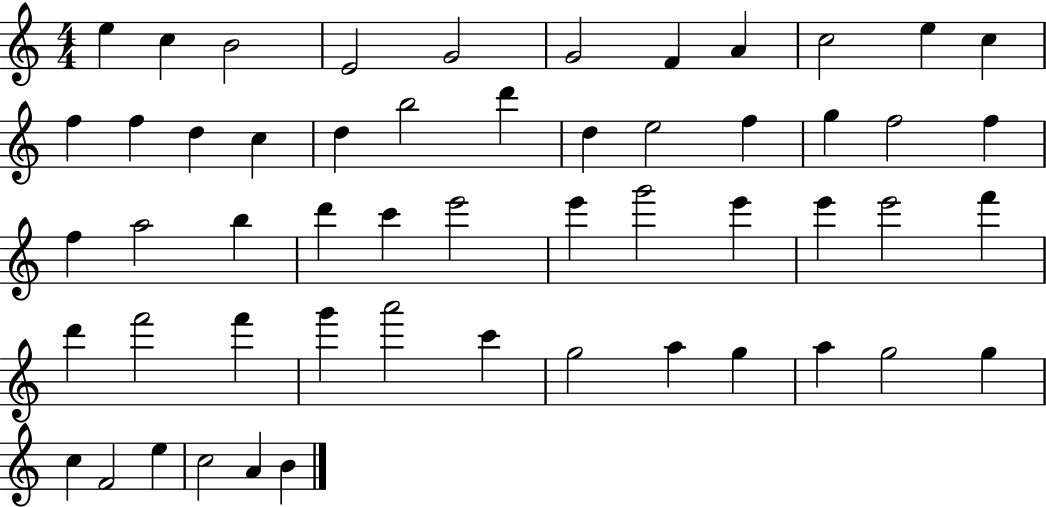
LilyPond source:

{
  \clef treble
  \numericTimeSignature
  \time 4/4
  \key c \major
  e''4 c''4 b'2 | e'2 g'2 | g'2 f'4 a'4 | c''2 e''4 c''4 | \break f''4 f''4 d''4 c''4 | d''4 b''2 d'''4 | d''4 e''2 f''4 | g''4 f''2 f''4 | \break f''4 a''2 b''4 | d'''4 c'''4 e'''2 | e'''4 g'''2 e'''4 | e'''4 e'''2 f'''4 | \break d'''4 f'''2 f'''4 | g'''4 a'''2 c'''4 | g''2 a''4 g''4 | a''4 g''2 g''4 | \break c''4 f'2 e''4 | c''2 a'4 b'4 | \bar "|."
}